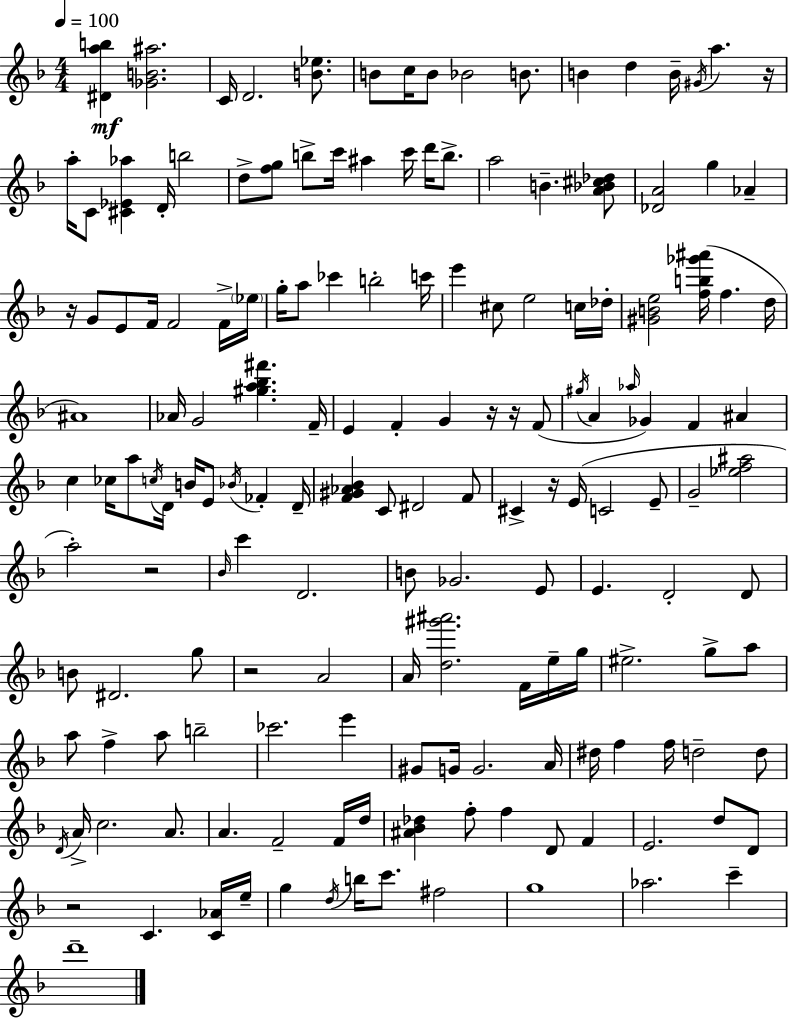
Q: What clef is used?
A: treble